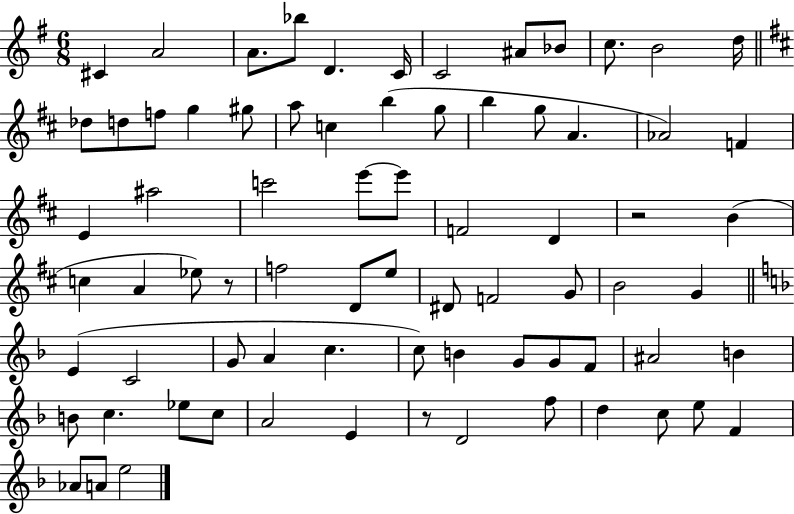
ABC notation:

X:1
T:
M:6/8
L:1/8
K:G
^C2 A4 | A3/2 _b D3 C/2 | C4 ^A _B | c3/2 B4 d/2 ||
K:Bm
_d =d =f g2 ^g | a =c2 (b2 g | b2 g A3 | _A4) =F2 |
E2 ^a4 | =c'4 e'- e' | =F4 D2 | z4 (B2 |
=c2 A2 _e) z | =f4 D e | ^D =F4 G | B4 G2 ||
K:F
(E2 C4 | G A2 c3 | c) =B2 G G F | ^A4 =B2 |
=B c3 _e c | A4 E2 | z D4 f | d2 c e F2 |
_A =A e4 |]